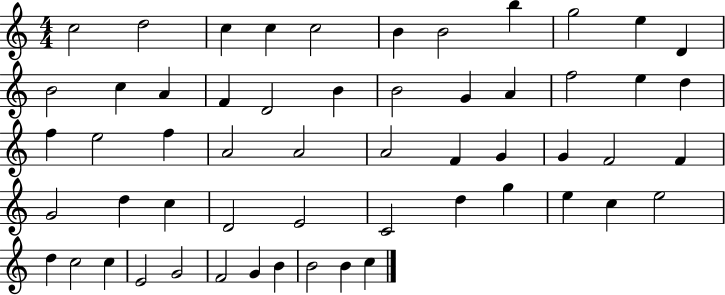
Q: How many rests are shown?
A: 0